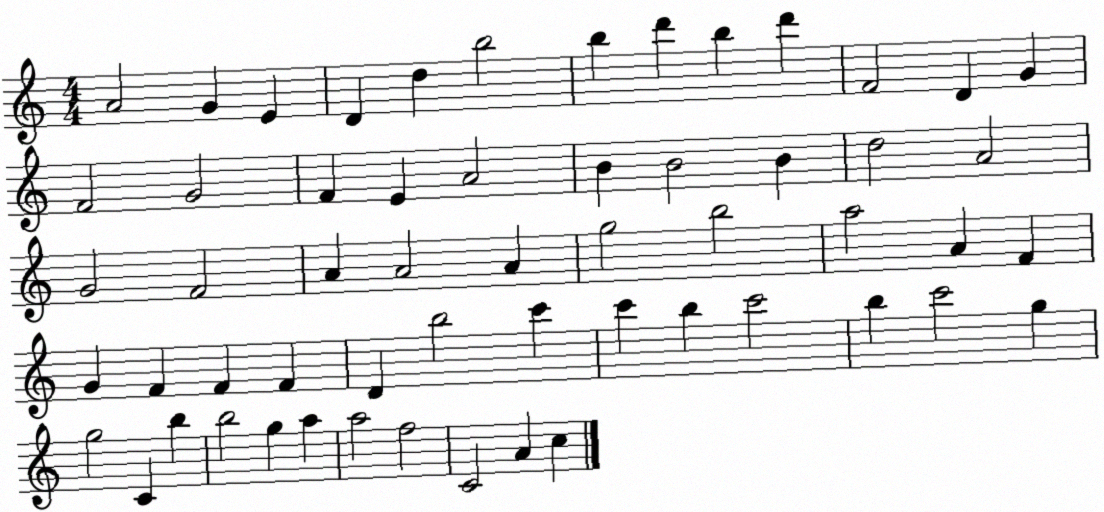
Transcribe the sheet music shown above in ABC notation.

X:1
T:
M:4/4
L:1/8
K:C
A4 G2 E2 | D2 d2 b4 | b2 d'2 b2 d'2 | F4 D2 G2 |
F4 G4 | F2 E2 A4 | B2 B4 B2 | d4 A4 |
G4 F4 | A2 A4 A2 | g4 b4 | a4 A2 F2 |
G2 F2 F2 F2 | D2 b4 c'2 | c'2 b2 c'4 | b2 c'4 g2 |
g4 C2 b2 | b4 g2 a2 | a4 f4 | C4 A2 c2 |]